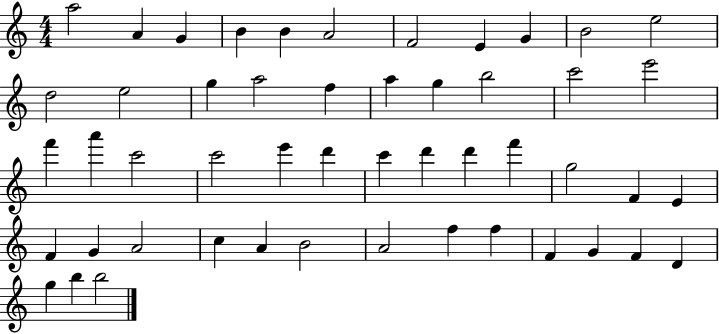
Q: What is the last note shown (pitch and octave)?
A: B5